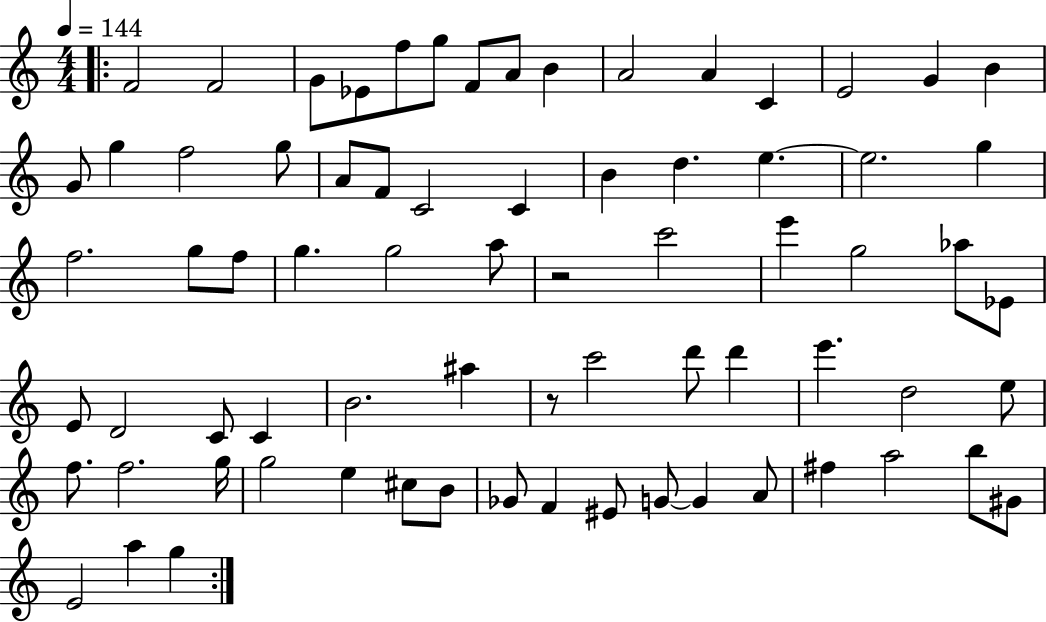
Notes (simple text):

F4/h F4/h G4/e Eb4/e F5/e G5/e F4/e A4/e B4/q A4/h A4/q C4/q E4/h G4/q B4/q G4/e G5/q F5/h G5/e A4/e F4/e C4/h C4/q B4/q D5/q. E5/q. E5/h. G5/q F5/h. G5/e F5/e G5/q. G5/h A5/e R/h C6/h E6/q G5/h Ab5/e Eb4/e E4/e D4/h C4/e C4/q B4/h. A#5/q R/e C6/h D6/e D6/q E6/q. D5/h E5/e F5/e. F5/h. G5/s G5/h E5/q C#5/e B4/e Gb4/e F4/q E#4/e G4/e G4/q A4/e F#5/q A5/h B5/e G#4/e E4/h A5/q G5/q